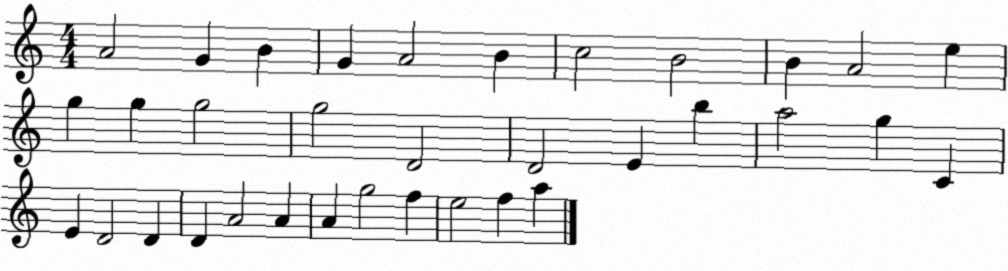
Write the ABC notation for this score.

X:1
T:
M:4/4
L:1/8
K:C
A4 G2 B2 | G2 A4 B2 | c4 B4 | B2 A4 e2 |
g2 g2 g4 | g4 D4 | D4 E2 b2 | a4 g2 C2 |
E2 D4 D2 | D2 A4 A2 | A2 g4 f2 | e4 f2 a2 |]